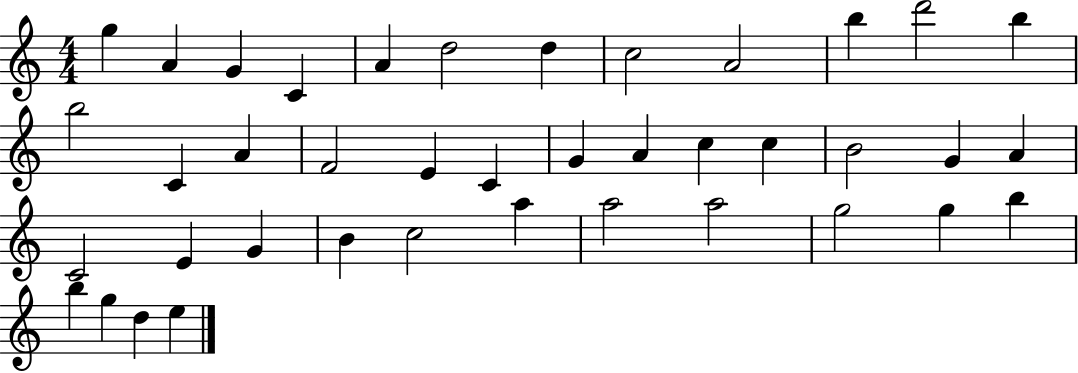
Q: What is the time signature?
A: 4/4